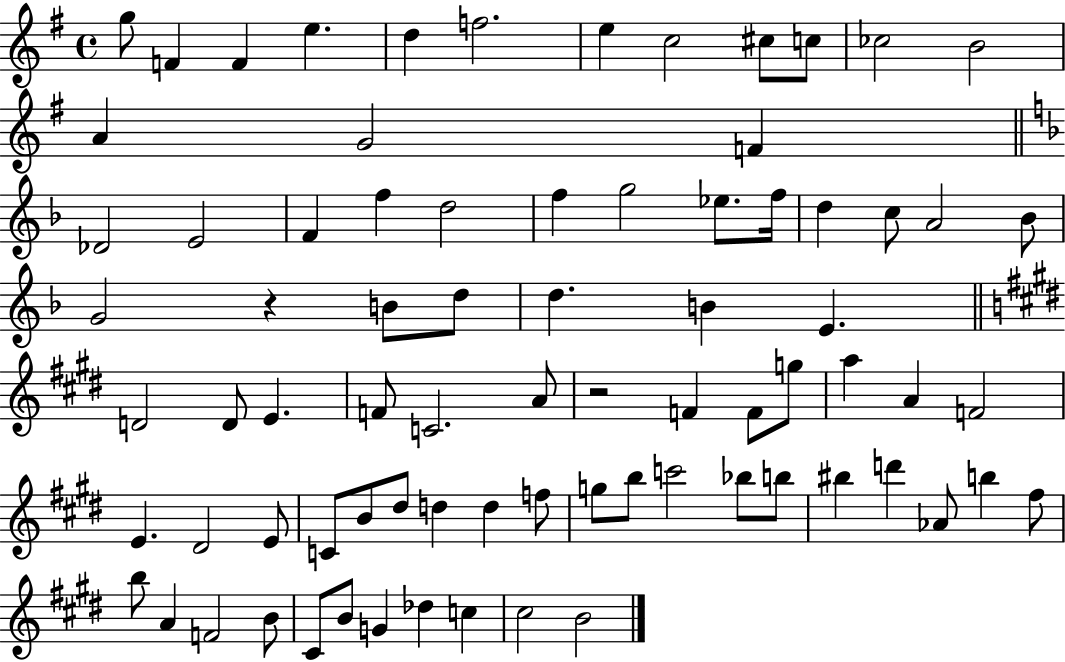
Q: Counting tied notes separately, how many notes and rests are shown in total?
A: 78